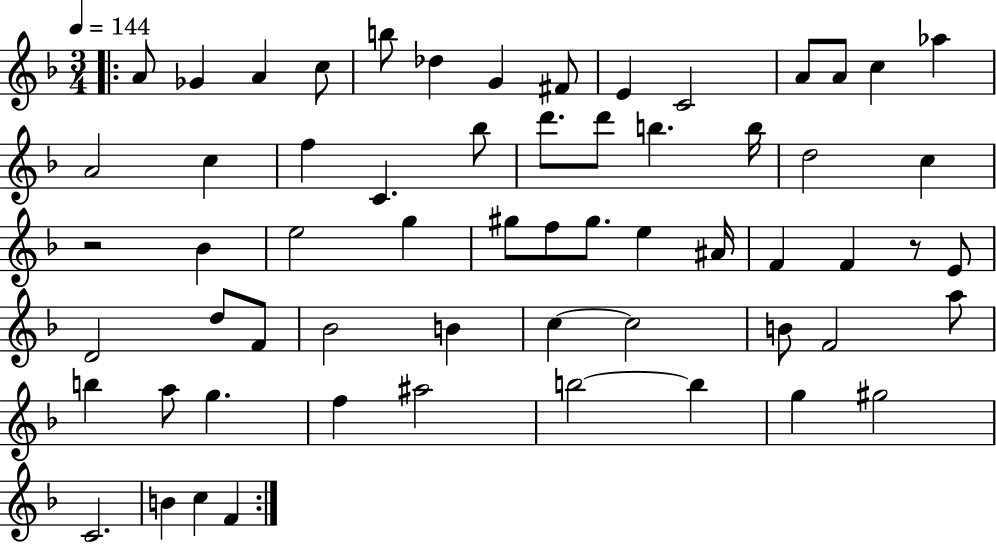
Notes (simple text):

A4/e Gb4/q A4/q C5/e B5/e Db5/q G4/q F#4/e E4/q C4/h A4/e A4/e C5/q Ab5/q A4/h C5/q F5/q C4/q. Bb5/e D6/e. D6/e B5/q. B5/s D5/h C5/q R/h Bb4/q E5/h G5/q G#5/e F5/e G#5/e. E5/q A#4/s F4/q F4/q R/e E4/e D4/h D5/e F4/e Bb4/h B4/q C5/q C5/h B4/e F4/h A5/e B5/q A5/e G5/q. F5/q A#5/h B5/h B5/q G5/q G#5/h C4/h. B4/q C5/q F4/q